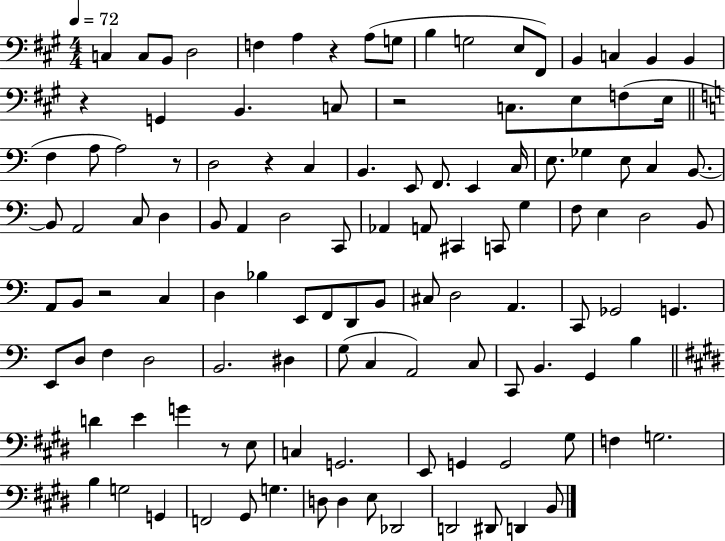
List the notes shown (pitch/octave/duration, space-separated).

C3/q C3/e B2/e D3/h F3/q A3/q R/q A3/e G3/e B3/q G3/h E3/e F#2/e B2/q C3/q B2/q B2/q R/q G2/q B2/q. C3/e R/h C3/e. E3/e F3/e E3/s F3/q A3/e A3/h R/e D3/h R/q C3/q B2/q. E2/e F2/e. E2/q C3/s E3/e. Gb3/q E3/e C3/q B2/e. B2/e A2/h C3/e D3/q B2/e A2/q D3/h C2/e Ab2/q A2/e C#2/q C2/e G3/q F3/e E3/q D3/h B2/e A2/e B2/e R/h C3/q D3/q Bb3/q E2/e F2/e D2/e B2/e C#3/e D3/h A2/q. C2/e Gb2/h G2/q. E2/e D3/e F3/q D3/h B2/h. D#3/q G3/e C3/q A2/h C3/e C2/e B2/q. G2/q B3/q D4/q E4/q G4/q R/e E3/e C3/q G2/h. E2/e G2/q G2/h G#3/e F3/q G3/h. B3/q G3/h G2/q F2/h G#2/e G3/q. D3/e D3/q E3/e Db2/h D2/h D#2/e D2/q B2/e